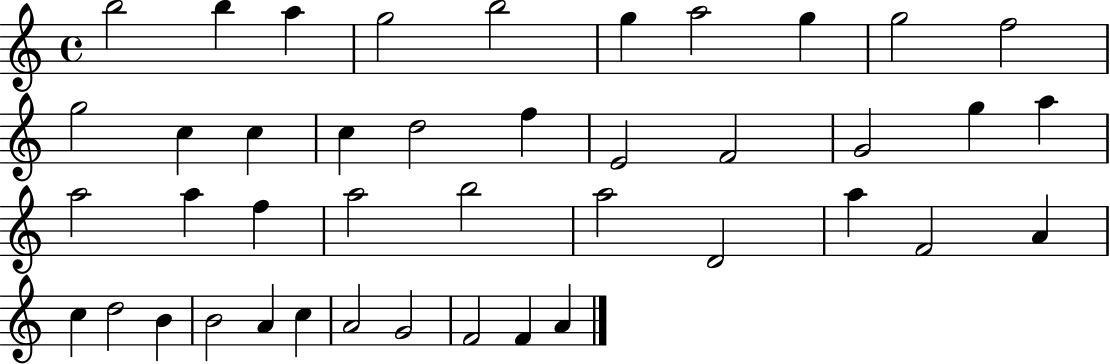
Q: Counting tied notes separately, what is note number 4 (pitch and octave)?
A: G5